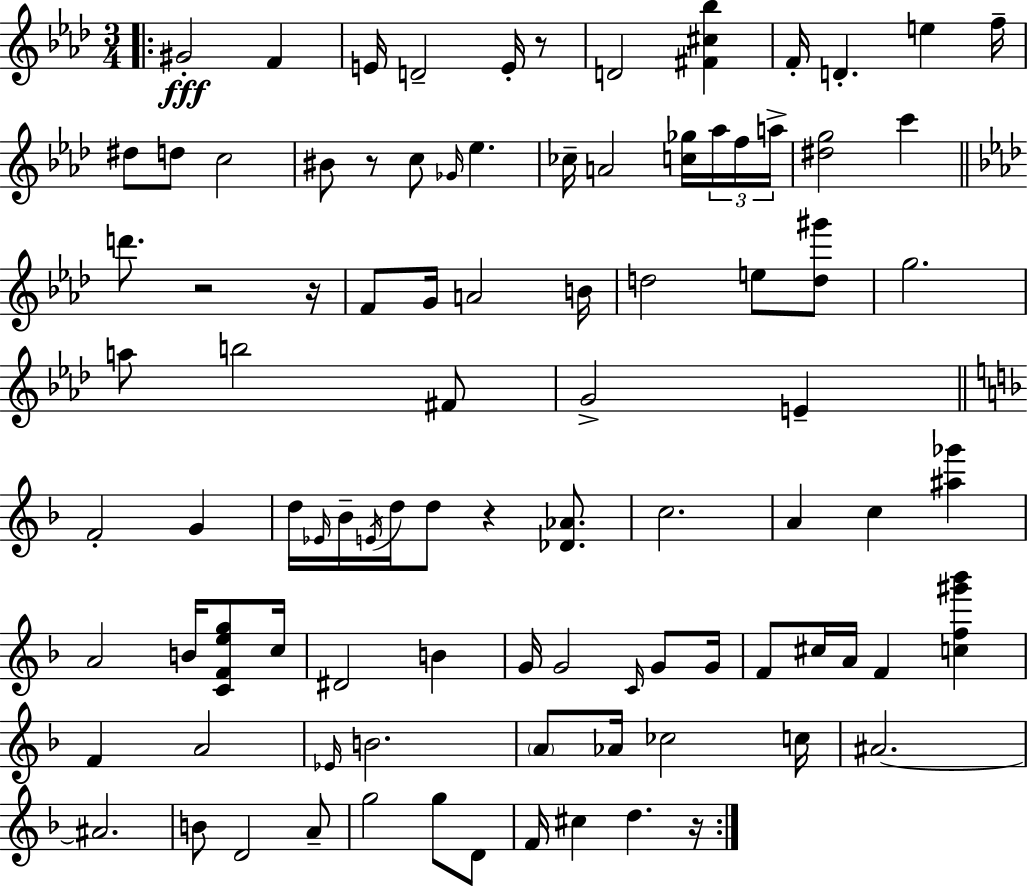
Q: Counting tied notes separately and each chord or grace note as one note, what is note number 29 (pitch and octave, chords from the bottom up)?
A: G4